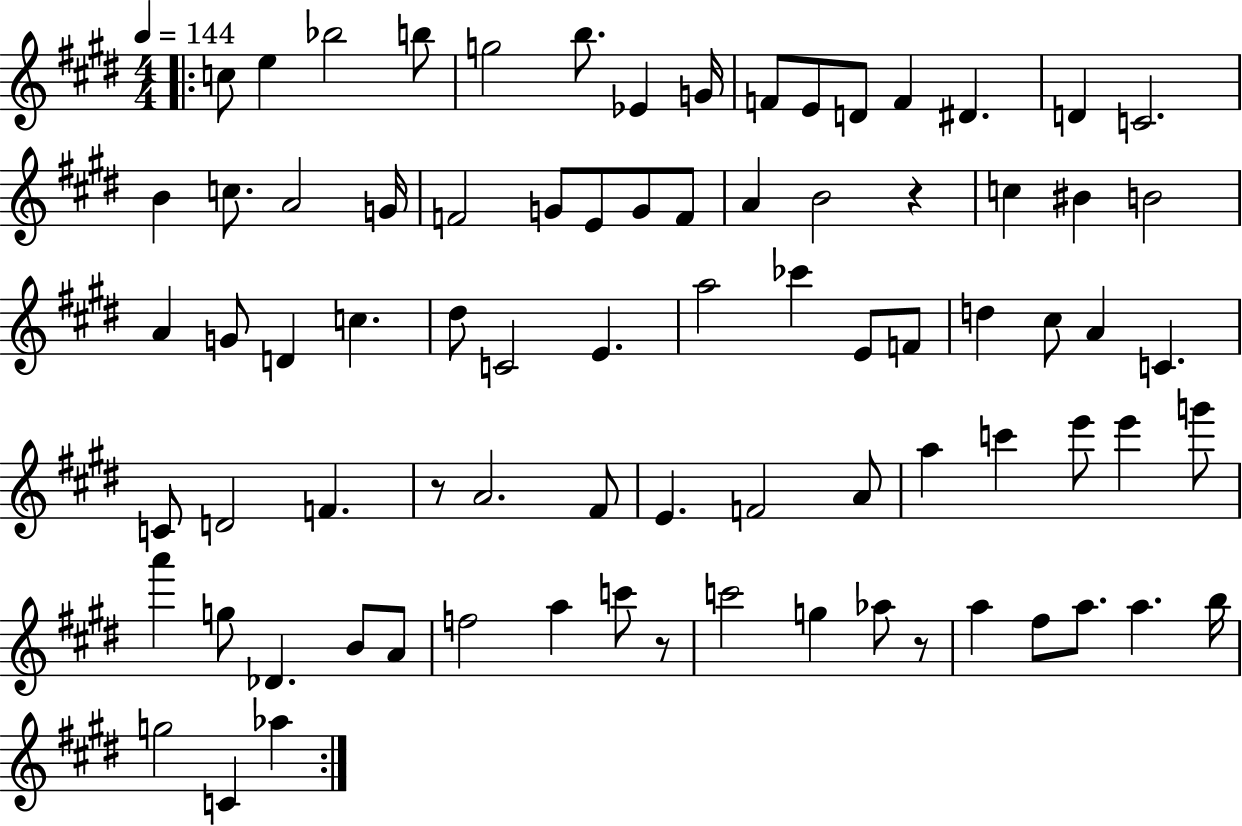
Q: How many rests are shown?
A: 4